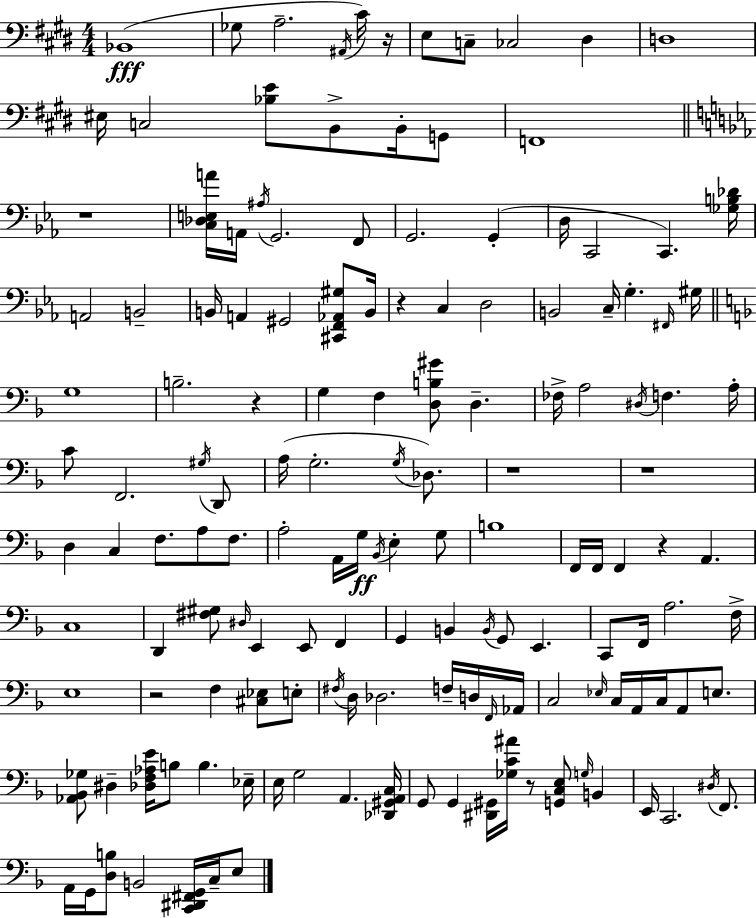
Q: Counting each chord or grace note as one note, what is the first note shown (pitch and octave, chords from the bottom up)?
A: Bb2